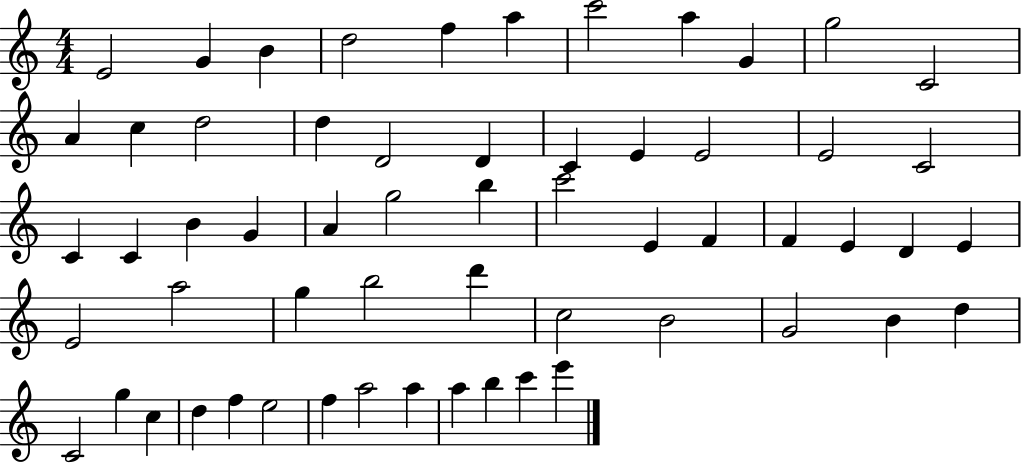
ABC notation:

X:1
T:
M:4/4
L:1/8
K:C
E4 G2 B2 | d4 f2 a2 | c'4 a2 G2 | g4 C4 |
A2 c2 d4 | d2 D4 D2 | C2 E2 E4 | E4 C4 |
C2 C2 B2 G2 | A2 g4 b2 | c'4 E2 F2 | F2 E2 D2 E2 |
E4 a4 | g2 b4 d'2 | c4 B4 | G4 B2 d2 |
C4 g2 c2 | d2 f2 e4 | f2 a4 a2 | a2 b2 c'2 e'2 |]